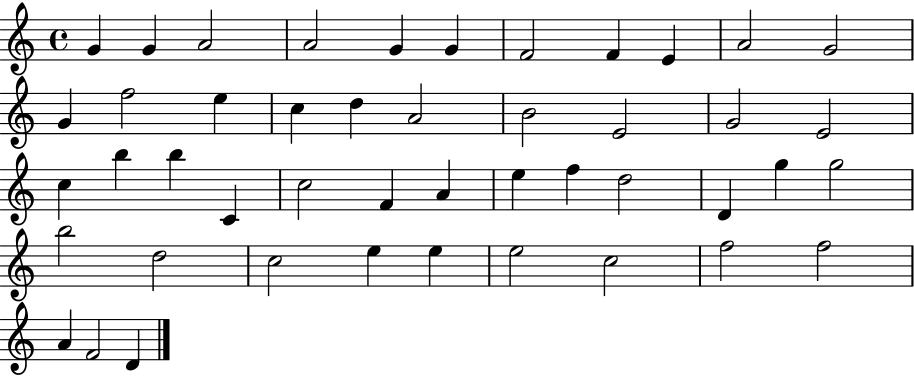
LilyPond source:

{
  \clef treble
  \time 4/4
  \defaultTimeSignature
  \key c \major
  g'4 g'4 a'2 | a'2 g'4 g'4 | f'2 f'4 e'4 | a'2 g'2 | \break g'4 f''2 e''4 | c''4 d''4 a'2 | b'2 e'2 | g'2 e'2 | \break c''4 b''4 b''4 c'4 | c''2 f'4 a'4 | e''4 f''4 d''2 | d'4 g''4 g''2 | \break b''2 d''2 | c''2 e''4 e''4 | e''2 c''2 | f''2 f''2 | \break a'4 f'2 d'4 | \bar "|."
}